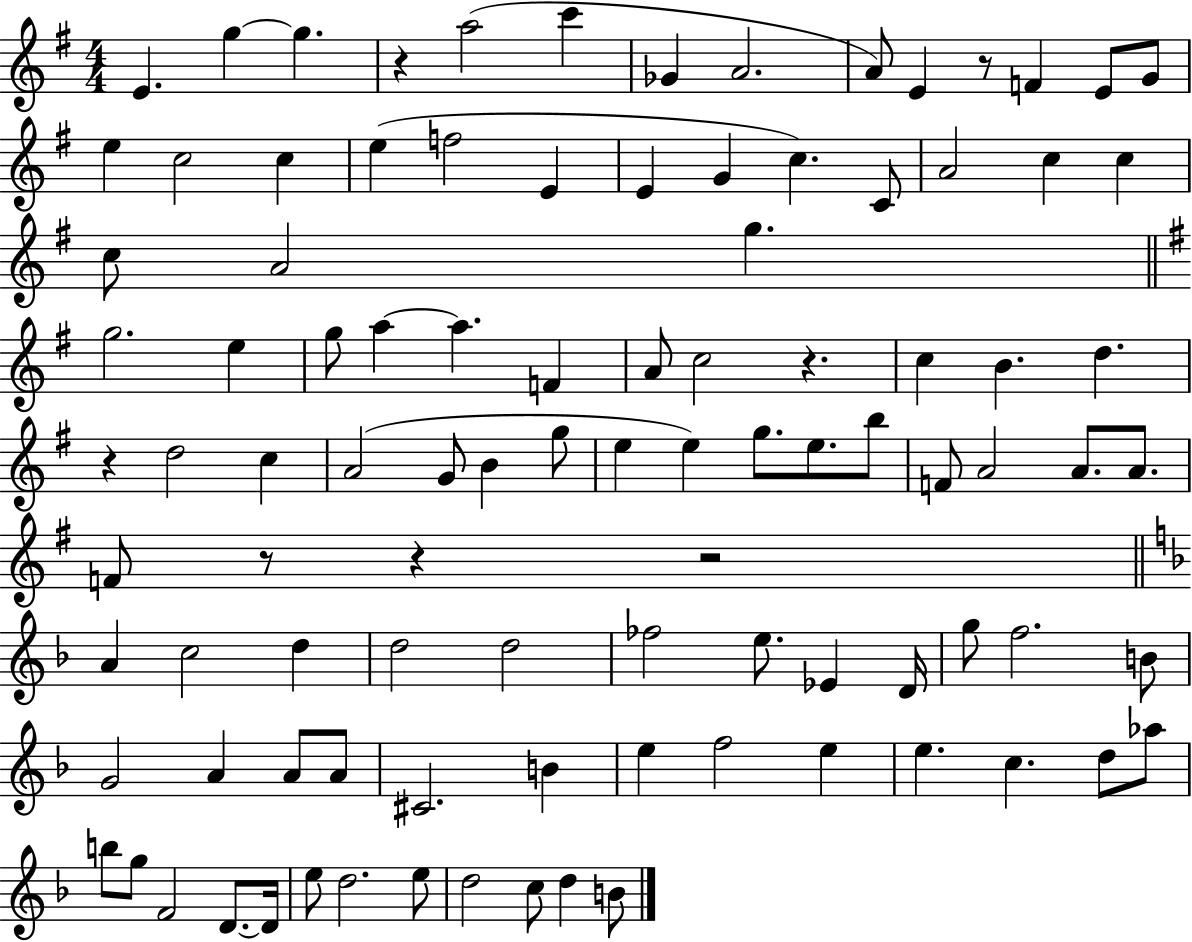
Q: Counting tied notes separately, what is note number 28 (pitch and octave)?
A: G5